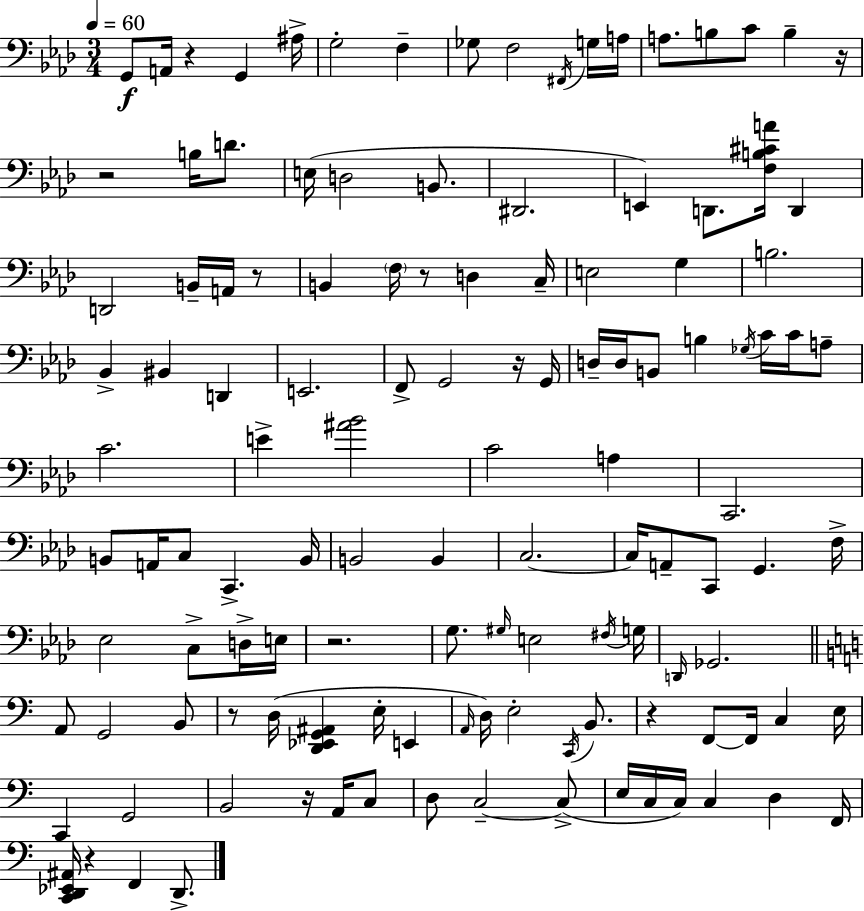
{
  \clef bass
  \numericTimeSignature
  \time 3/4
  \key aes \major
  \tempo 4 = 60
  g,8\f a,16 r4 g,4 ais16-> | g2-. f4-- | ges8 f2 \acciaccatura { fis,16 } g16 a16 | a8. b8 c'8 b4-- r16 | \break r2 b16 d'8. | e16( d2 b,8. | dis,2. | e,4) d,8. <f b cis' a'>16 d,4 | \break d,2 b,16-- a,16 r8 | b,4 \parenthesize f16 r8 d4 c16-- | e2 g4 | b2. | \break bes,4-> bis,4 d,4 | e,2. | f,8-> g,2 r16 g,16 | d16-- d16 b,8 b4 \acciaccatura { ges16 } c'16 c'16 a8-- | \break c'2. | e'4-> <ais' bes'>2 | c'2 a4 | c,2. | \break b,8 a,16 c8 c,4.-> b,16 | b,2 b,4 | c2.~ | c16 a,8-- c,8 g,4. f16-> | \break ees2 c8-> d16-> e16 | r2. | g8. \grace { gis16 } e2 \acciaccatura { fis16 } g16 | \grace { d,16 } ges,2. | \break \bar "||" \break \key a \minor a,8 g,2 b,8 | r8 d16( <d, ees, g, ais,>4 e16-. e,4 | \grace { a,16 } d16) e2-. \acciaccatura { c,16 } b,8. | r4 f,8~ f,16 c4 e16 | \break c,4 g,2 | b,2 r16 a,16 c8 | d8 c2--~ c8->( | e16 c16 c16) c4 d4 f,16 | \break <c, d, ees, ais,>16 r4 f,4 d,8.-> | \bar "|."
}